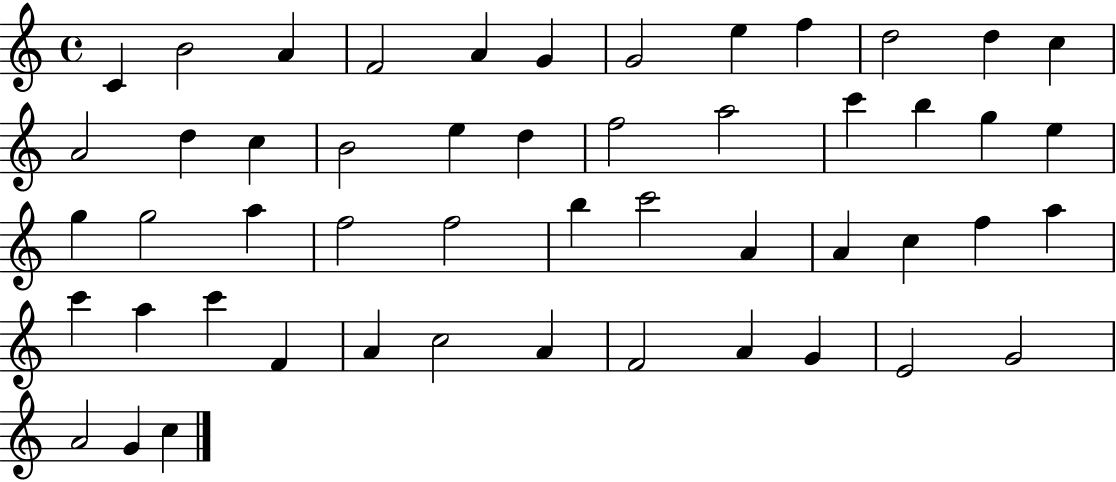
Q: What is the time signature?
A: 4/4